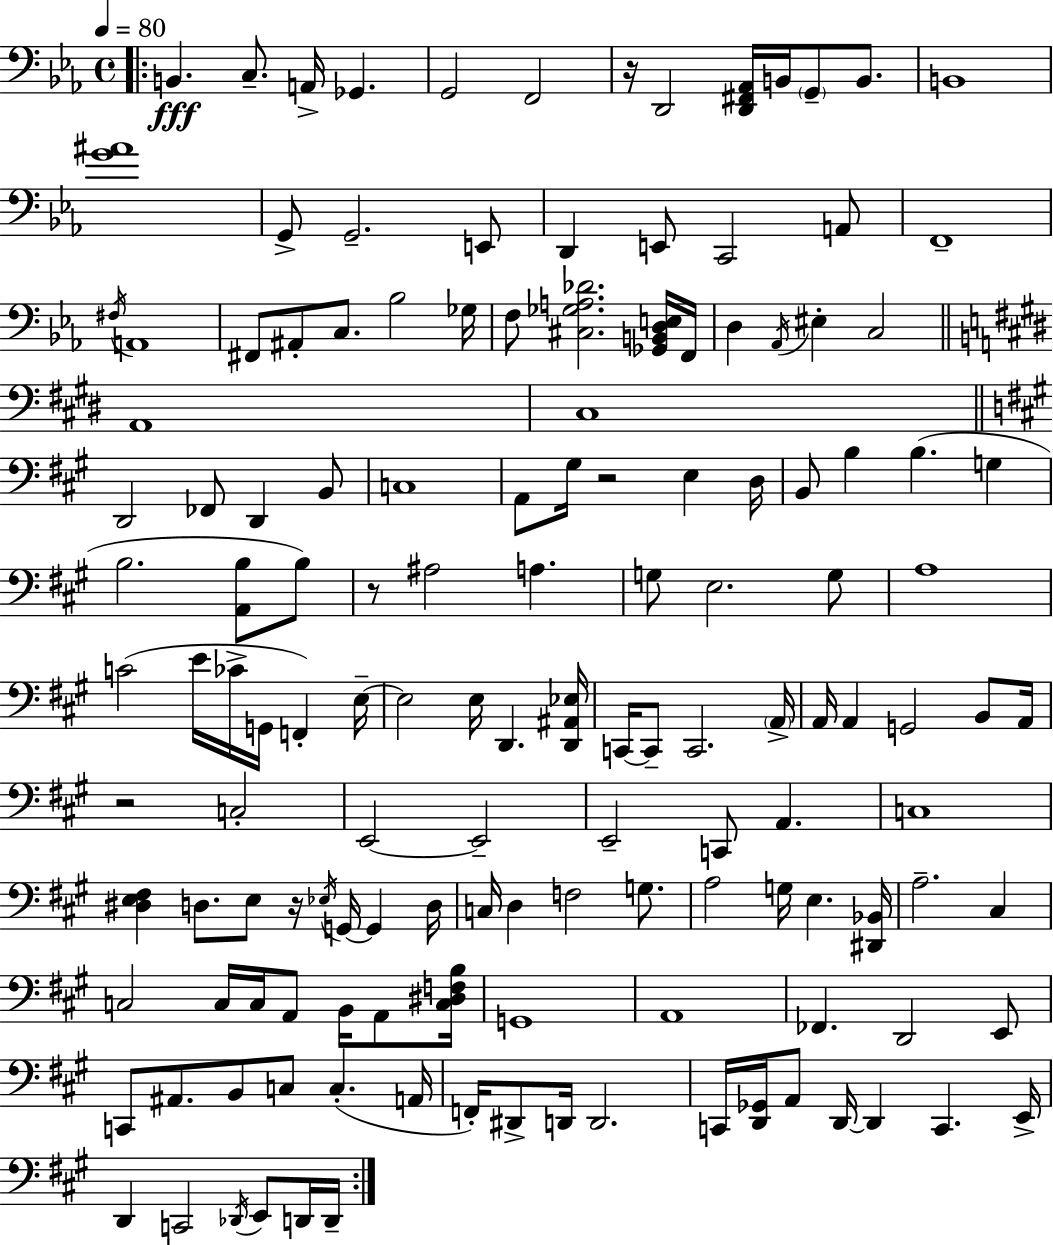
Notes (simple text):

B2/q. C3/e. A2/s Gb2/q. G2/h F2/h R/s D2/h [D2,F#2,Ab2]/s B2/s G2/e B2/e. B2/w [G4,A#4]/w G2/e G2/h. E2/e D2/q E2/e C2/h A2/e F2/w {F#3/s} A2/w F#2/e A#2/e C3/e. Bb3/h Gb3/s F3/e [C#3,Gb3,A3,Db4]/h. [Gb2,B2,D3,E3]/s F2/s D3/q {Ab2/s} E#3/q C3/h A2/w C#3/w D2/h Fb2/e D2/q B2/e C3/w A2/e G#3/s R/h E3/q D3/s B2/e B3/q B3/q. G3/q B3/h. [A2,B3]/e B3/e R/e A#3/h A3/q. G3/e E3/h. G3/e A3/w C4/h E4/s Cb4/s G2/s F2/q E3/s E3/h E3/s D2/q. [D2,A#2,Eb3]/s C2/s C2/e C2/h. A2/s A2/s A2/q G2/h B2/e A2/s R/h C3/h E2/h E2/h E2/h C2/e A2/q. C3/w [D#3,E3,F#3]/q D3/e. E3/e R/s {Eb3/s} G2/s G2/q D3/s C3/s D3/q F3/h G3/e. A3/h G3/s E3/q. [D#2,Bb2]/s A3/h. C#3/q C3/h C3/s C3/s A2/e B2/s A2/e [C3,D#3,F3,B3]/s G2/w A2/w Fb2/q. D2/h E2/e C2/e A#2/e. B2/e C3/e C3/q. A2/s F2/s D#2/e D2/s D2/h. C2/s [D2,Gb2]/s A2/e D2/s D2/q C2/q. E2/s D2/q C2/h {Db2/s} E2/e D2/s D2/s